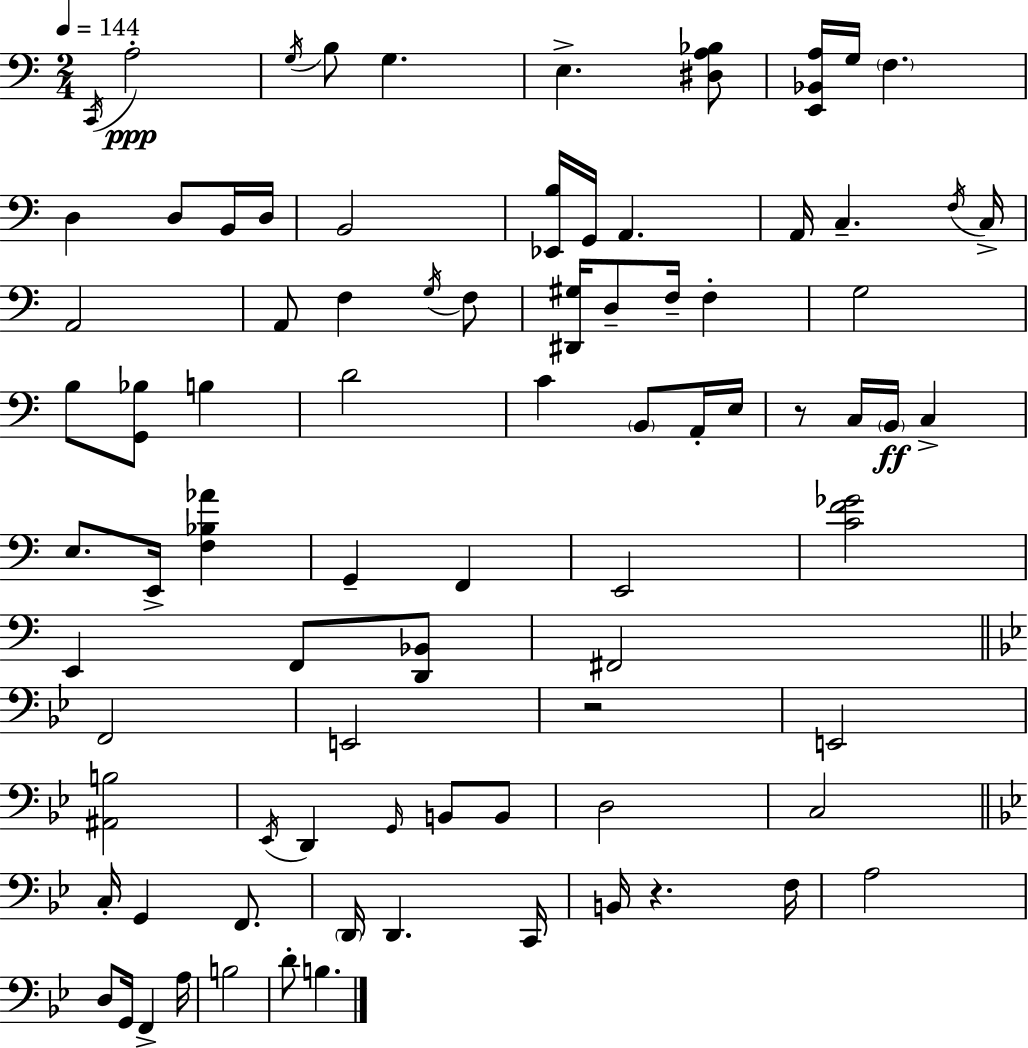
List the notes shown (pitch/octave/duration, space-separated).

{C2/s} A3/h {G3/s} B3/e G3/q. E3/q. [D#3,A3,Bb3]/e [E2,Bb2,A3]/s G3/s F3/q. D3/q D3/e B2/s D3/s B2/h [Eb2,B3]/s G2/s A2/q. A2/s C3/q. {F3/s} C3/s A2/h A2/e F3/q {G3/s} F3/e [D#2,G#3]/s D3/e F3/s F3/q G3/h B3/e [G2,Bb3]/e B3/q D4/h C4/q B2/e A2/s E3/s R/e C3/s B2/s C3/q E3/e. E2/s [F3,Bb3,Ab4]/q G2/q F2/q E2/h [C4,F4,Gb4]/h E2/q F2/e [D2,Bb2]/e F#2/h F2/h E2/h R/h E2/h [A#2,B3]/h {Eb2/s} D2/q {G2/s} B2/e B2/e D3/h C3/h C3/s G2/q F2/e. D2/s D2/q. C2/s B2/s R/q. F3/s A3/h D3/e G2/s F2/q A3/s B3/h D4/e B3/q.